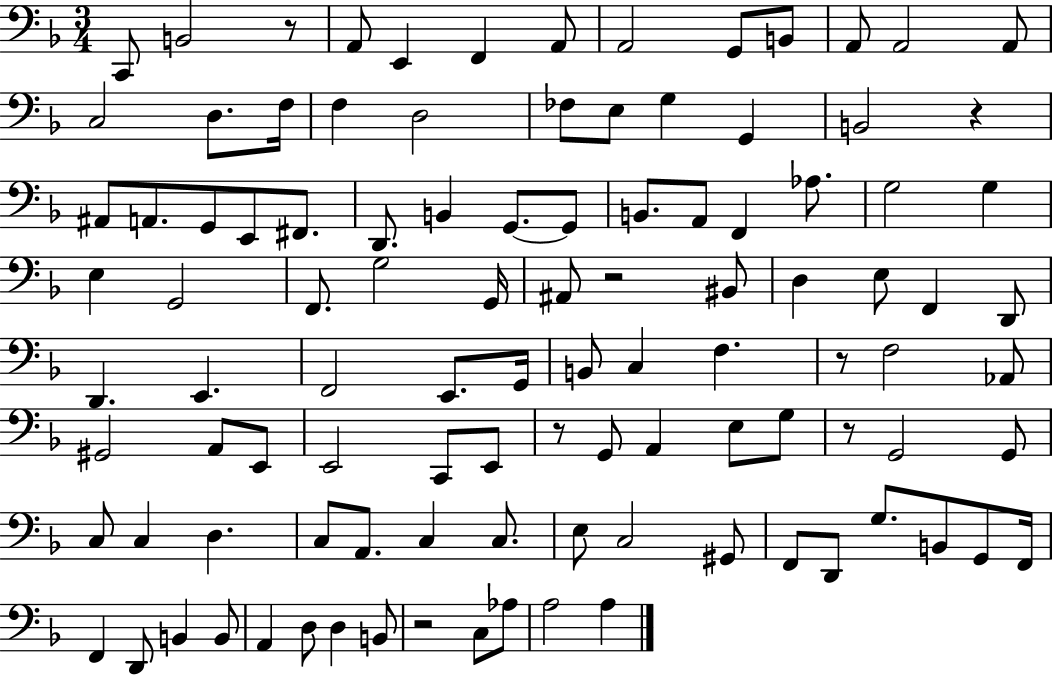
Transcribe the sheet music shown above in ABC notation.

X:1
T:
M:3/4
L:1/8
K:F clef=bass
C,, =B,,4 z | A,, E,,2 F,,2 A,, | A,,4 G,, =B,, | A,, A,,4 A,, |
C,4 D,3/2 F,/2 | F,2 D,4 | _F, E, G,2 G,,2 | =B,,4 z2 |
^A,, =A,,3/2 G,, E,, ^F,,3/2 | D,,3/2 =B,,2 G,,3/2- G,, | =B,,3/2 A,, F,,2 _A,3/2 | G,4 G,2 |
E,2 G,,4 | F,,3/2 G,4 G,,/2 | ^A,, z4 ^B,, | D,2 E, F,,2 D,, |
D,,3 E,,3 | F,,4 E,,3/2 G,,/2 | =B,, C,2 F,3 | z F,4 _A,, |
^G,,4 A,, E,, | E,,4 C,, E,, | z G,, A,,2 E, G, | z G,,4 G,, |
C, C,2 D,3 | C, A,,3/2 C,2 C,3/2 | E, C,4 ^G,, | F,, D,, G,3/2 =B,, G,, F,,/2 |
F,,2 D,, =B,,2 =B,, | A,,2 D, D,2 =B,, | z4 C, _A, | A,4 A,2 |]